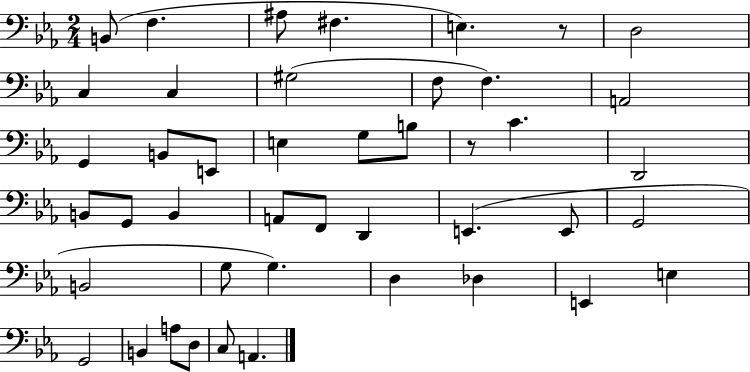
X:1
T:
M:2/4
L:1/8
K:Eb clef=bass
(=B,, F,3 | ^A, ^F,3 | =E,3) z | D,4 |
C,2 C,2 | (^G,4 | F, F,3) | =A,,4 |
G,,2 =B,, =E,, | =E,2 G, =B, | z C3 | D,,4 |
=B,, G,, =B,,2 | =A,, F,, D,,2 | (=E,,3 =E,, | G,,4 |
=B,,4 | G, G,3) | D,2 _D,2 | =E,,2 =E,2 |
G,,4 | =B,,2 =A, D, | C, =A,,3 |]